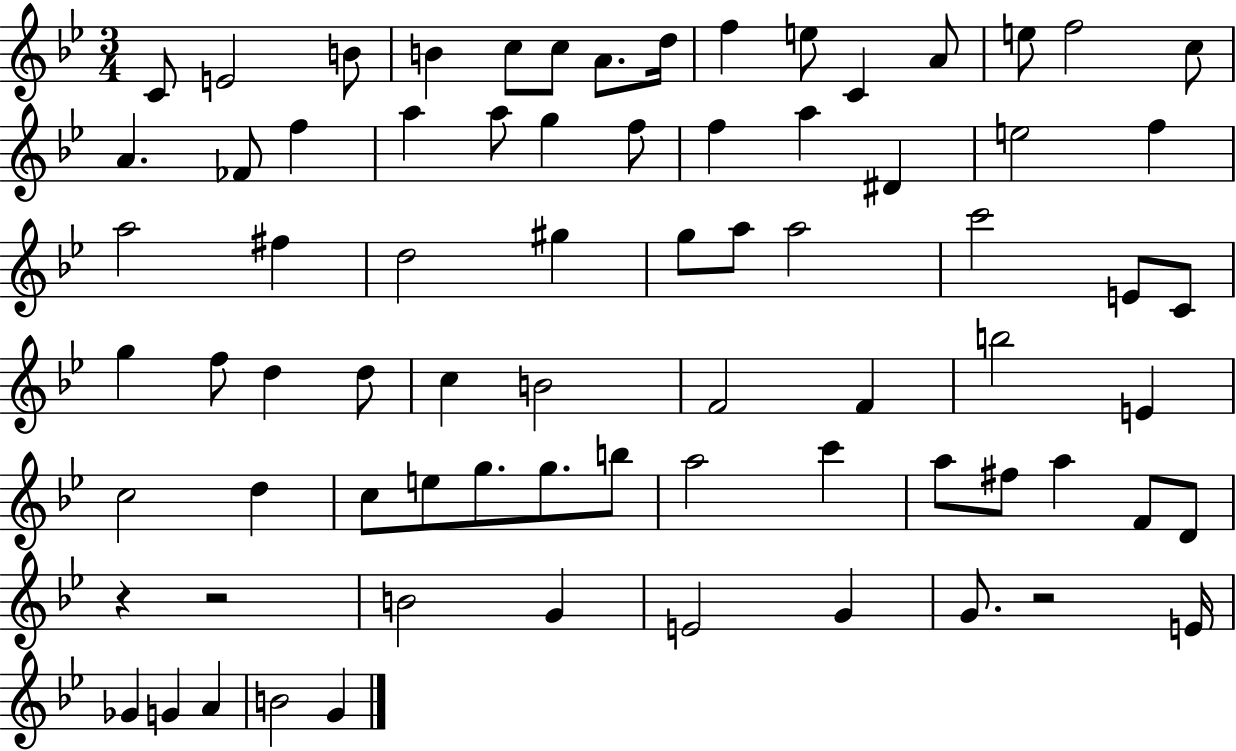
X:1
T:
M:3/4
L:1/8
K:Bb
C =E4 =B | =B2 c c A3/2 d/2 | f2 =e C2 A | =e f4 c |
A3 _F =f2 | a2 a g2 f | f2 a2 ^D2 | =e4 f2 |
a4 ^f2 | d4 ^g2 | g a a4 | c'4 =E C |
g2 f d2 d | c2 =B4 | F4 F2 | =b4 =E2 |
c4 d2 | c =e g3/2 g3/2 =b | a4 c'2 | a ^f a2 =F D |
z2 z4 | =B4 G2 | =E4 G2 | G3/2 z4 =E/2 |
_G2 =G2 A2 | =B4 G2 |]